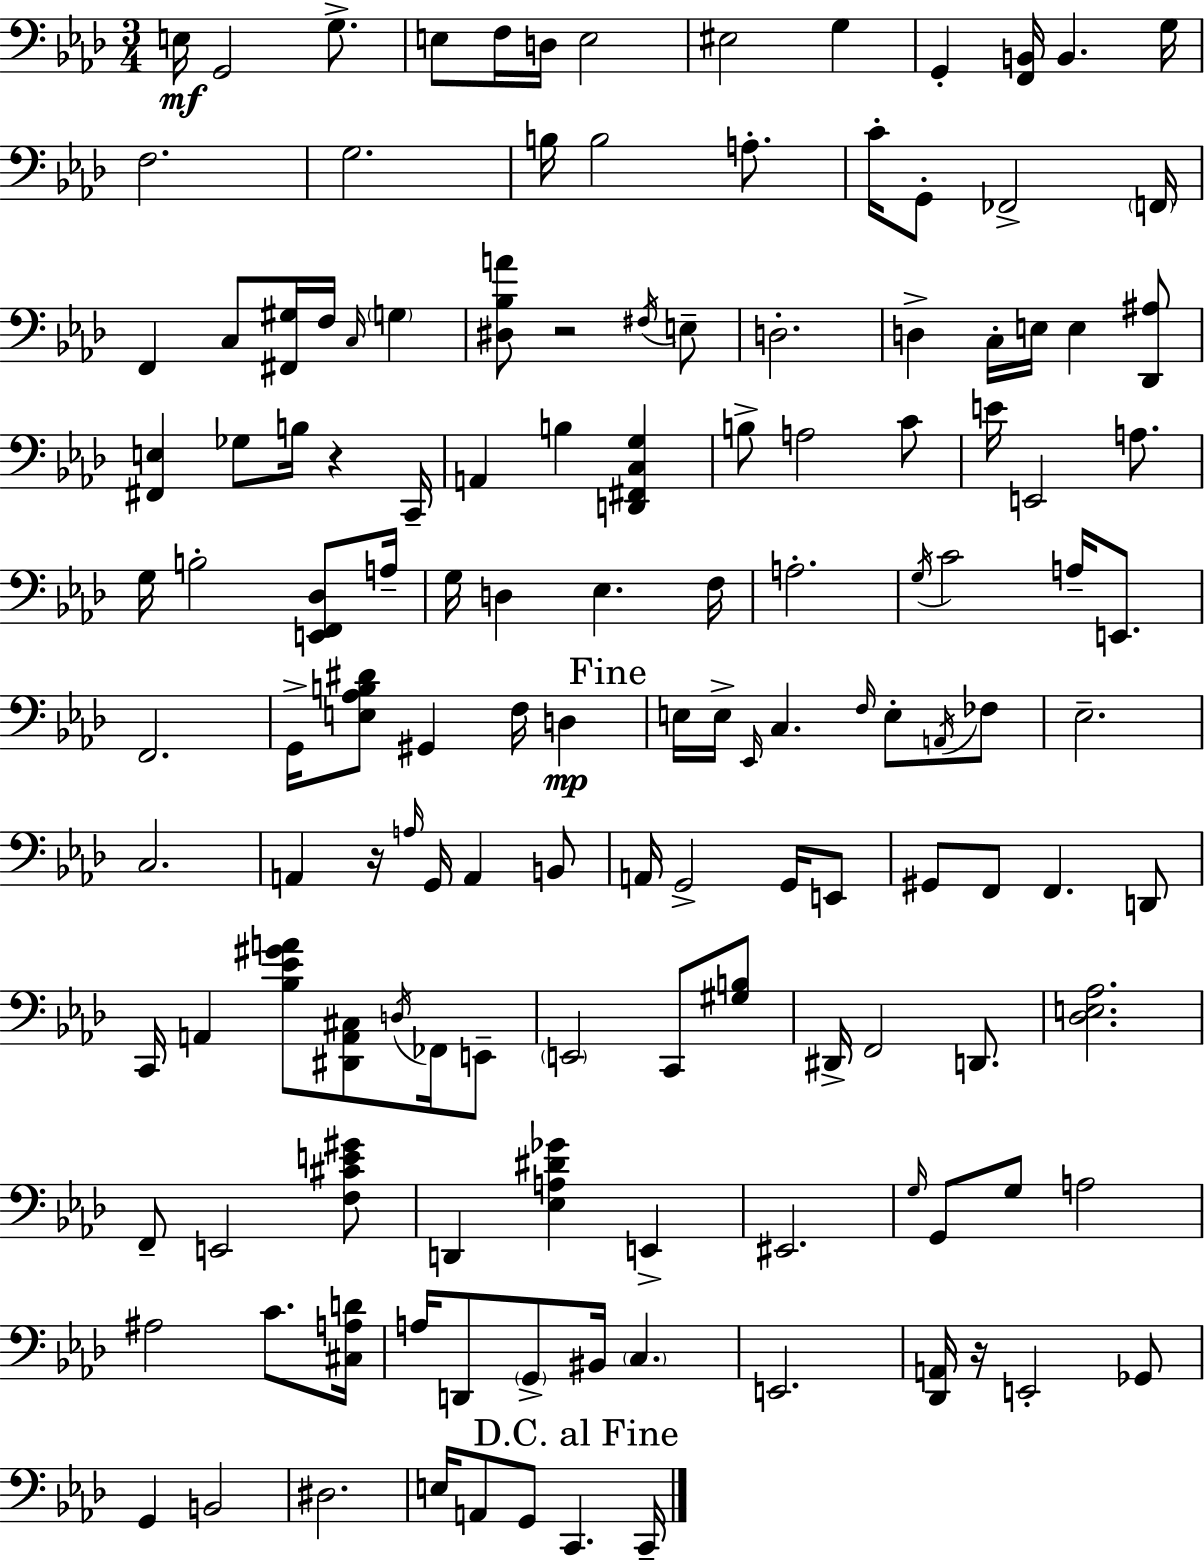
E3/s G2/h G3/e. E3/e F3/s D3/s E3/h E#3/h G3/q G2/q [F2,B2]/s B2/q. G3/s F3/h. G3/h. B3/s B3/h A3/e. C4/s G2/e Fb2/h F2/s F2/q C3/e [F#2,G#3]/s F3/s {C3/s} G3/q [D#3,Bb3,A4]/e R/h {F#3/s} E3/e D3/h. D3/q C3/s E3/s E3/q [Db2,A#3]/e [F#2,E3]/q Gb3/e B3/s R/q C2/s A2/q B3/q [D2,F#2,C3,G3]/q B3/e A3/h C4/e E4/s E2/h A3/e. G3/s B3/h [E2,F2,Db3]/e A3/s G3/s D3/q Eb3/q. F3/s A3/h. {G3/s} C4/h A3/s E2/e. F2/h. G2/s [E3,Ab3,B3,D#4]/e G#2/q F3/s D3/q E3/s E3/s {Eb2/s} C3/q. {F3/s} E3/e {A2/s} Fb3/e Eb3/h. C3/h. A2/q R/s {A3/s} G2/s A2/q B2/e A2/s G2/h G2/s E2/e G#2/e F2/e F2/q. D2/e C2/s A2/q [Bb3,Eb4,G#4,A4]/e [D#2,A2,C#3]/e {D3/s} Fb2/s E2/e E2/h C2/e [G#3,B3]/e D#2/s F2/h D2/e. [Db3,E3,Ab3]/h. F2/e E2/h [F3,C#4,E4,G#4]/e D2/q [Eb3,A3,D#4,Gb4]/q E2/q E#2/h. {G3/s} G2/e G3/e A3/h A#3/h C4/e. [C#3,A3,D4]/s A3/s D2/e G2/e B#2/s C3/q. E2/h. [Db2,A2]/s R/s E2/h Gb2/e G2/q B2/h D#3/h. E3/s A2/e G2/e C2/q. C2/s